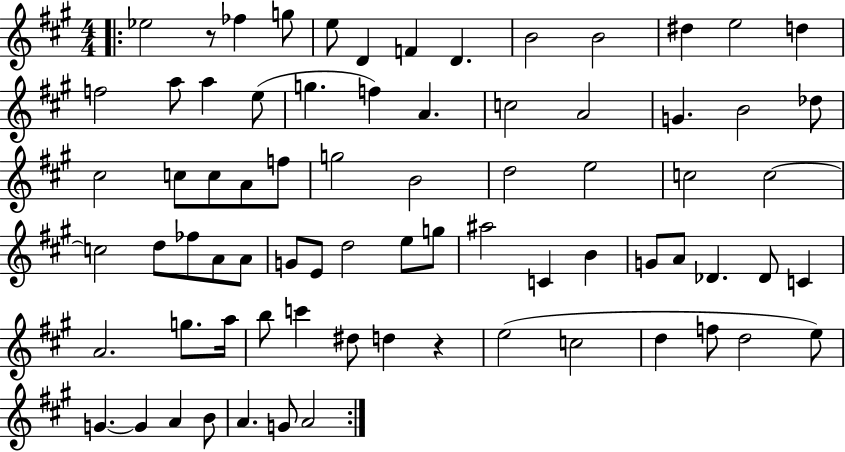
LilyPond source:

{
  \clef treble
  \numericTimeSignature
  \time 4/4
  \key a \major
  \repeat volta 2 { \bar ".|:" ees''2 r8 fes''4 g''8 | e''8 d'4 f'4 d'4. | b'2 b'2 | dis''4 e''2 d''4 | \break f''2 a''8 a''4 e''8( | g''4. f''4) a'4. | c''2 a'2 | g'4. b'2 des''8 | \break cis''2 c''8 c''8 a'8 f''8 | g''2 b'2 | d''2 e''2 | c''2 c''2~ | \break c''2 d''8 fes''8 a'8 a'8 | g'8 e'8 d''2 e''8 g''8 | ais''2 c'4 b'4 | g'8 a'8 des'4. des'8 c'4 | \break a'2. g''8. a''16 | b''8 c'''4 dis''8 d''4 r4 | e''2( c''2 | d''4 f''8 d''2 e''8) | \break g'4.~ g'4 a'4 b'8 | a'4. g'8 a'2 | }
}